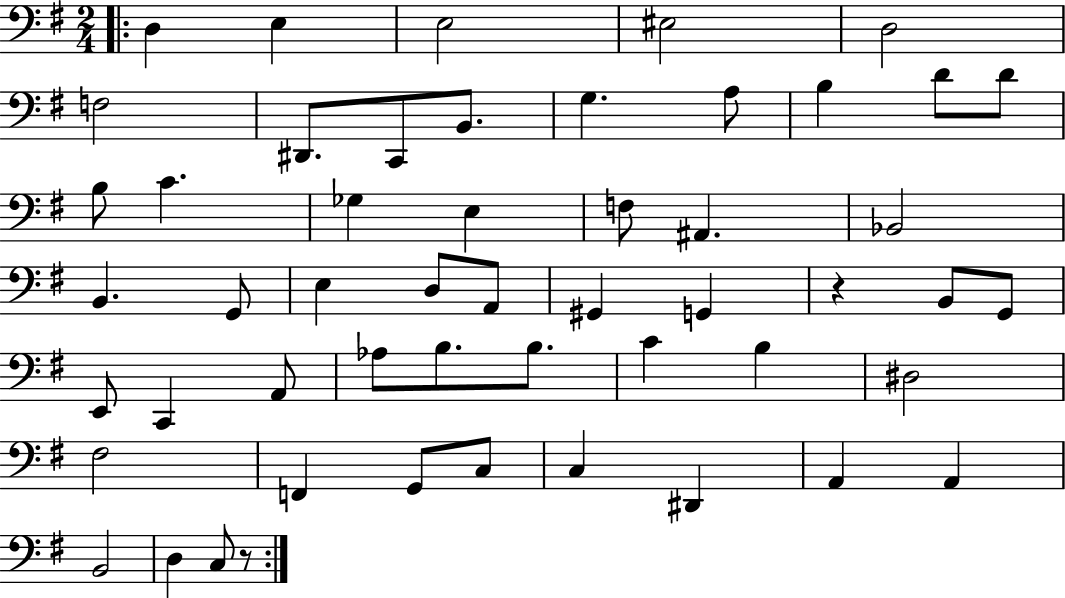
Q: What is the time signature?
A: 2/4